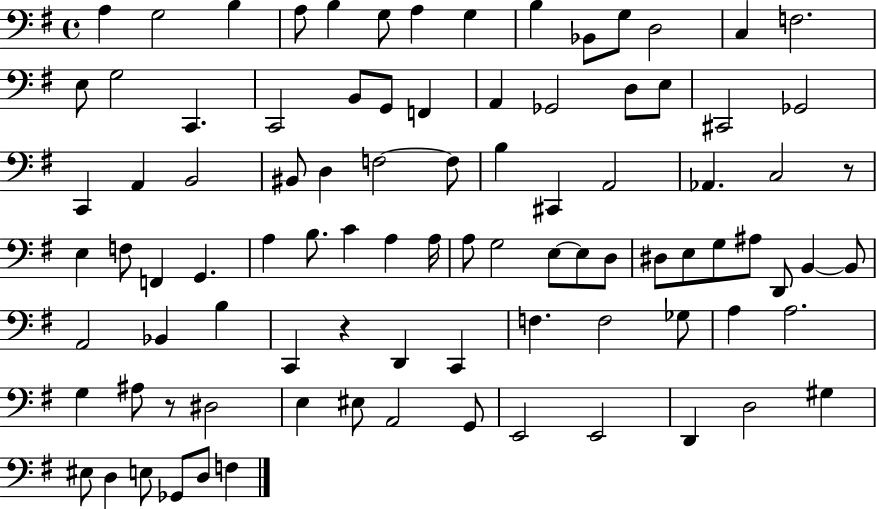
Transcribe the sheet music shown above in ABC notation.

X:1
T:
M:C
L:1/8
K:G clef=bass
A,2 G,4 B,2 | A, B,2 G, A,2 G,2 | B,2 _B,, G, D,4 | C,2 =F,6 |
E, G,4 C,,3 | C,,4 B,, G,, =F,,2 | A,,2 _G,,4 D, E, | ^C,,4 _G,,4 |
C,,2 A,,2 B,,4 | ^B,, D,2 =F,4- =F, | B,2 ^C,,2 A,,4 | _A,,3 C,4 z |
E,2 =F, =F,,2 G,,3 | A,2 B,3/2 C2 A,2 A,/2 | A, G,4 E,- E, D, | ^D, E, G, ^A, =D,, B,,2- B,, |
A,,4 _B,,2 =B,2 | C,,2 z2 D,,2 C,,2 | =F,3 =F,4 _G, | A,2 A,6 |
G,2 ^A, z ^D,4 | E,2 ^E, A,,4 G,, | E,,4 E,,4 | D,,2 D,4 ^G,2 |
^E, D,2 =E, _G,, D, =F,2 |]